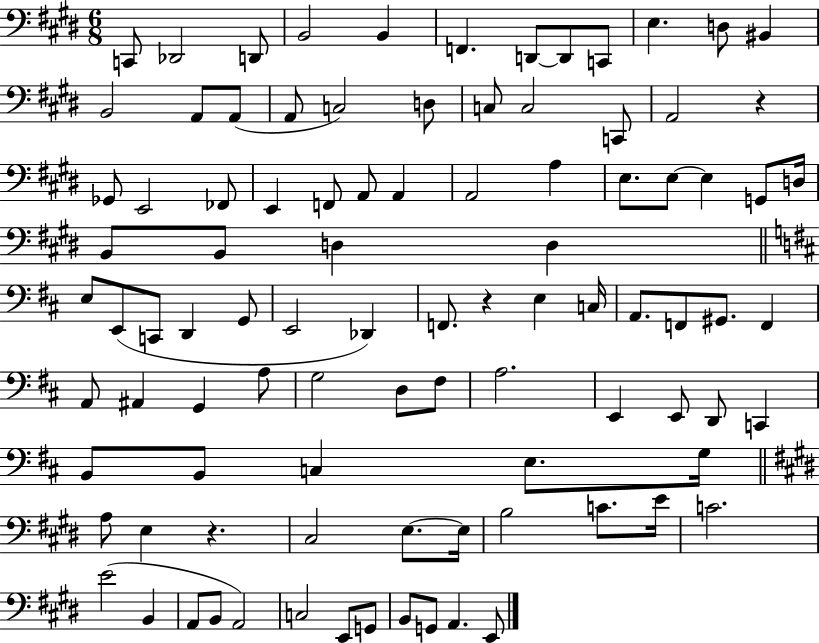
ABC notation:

X:1
T:
M:6/8
L:1/8
K:E clef=bass
=C,, _D,,4 =D,, | B,,4 B,,2 | =F,,3 =D,,- =D,, =C,, | E,3 =D, ^B,,2 |
B,,4 A,, (A,, | A,, =C,4) =D, | =C, =C,4 =C,, | A,,4 z2 |
_G,, E,,4 _F,, | E,,2 =F,, A,, A,,2 | A,,4 A,2 | E,3/2 E,- E,2 =G,, =D,/2 |
B,, B,, =D,2 =D,2 ||
K:Bm clef=bass
E, (E,, =C,, D,,2 G,, | E,,4 _D,,2) | =F,,3/2 z2 E,2 =C,/2 | A,,3/2 =F,, ^G,,3/2 =F,,2 |
A,, ^A,,2 G,,2 =A, | G,4 D, F, | A,6 | E,,2 E,, D,, =C,,2 |
B,, B,, =C,2 E,3/2 G,/2 ||
K:E clef=bass
A, E,2 z3 | C,4 E,3/2- E,/2 | B,4 =C3/2 E/2 | =C6 |
(E4 B,,2 | A,, B,, A,,4) | =C,4 E,, =G,, | B,, =G,, A,,3 E,, |]